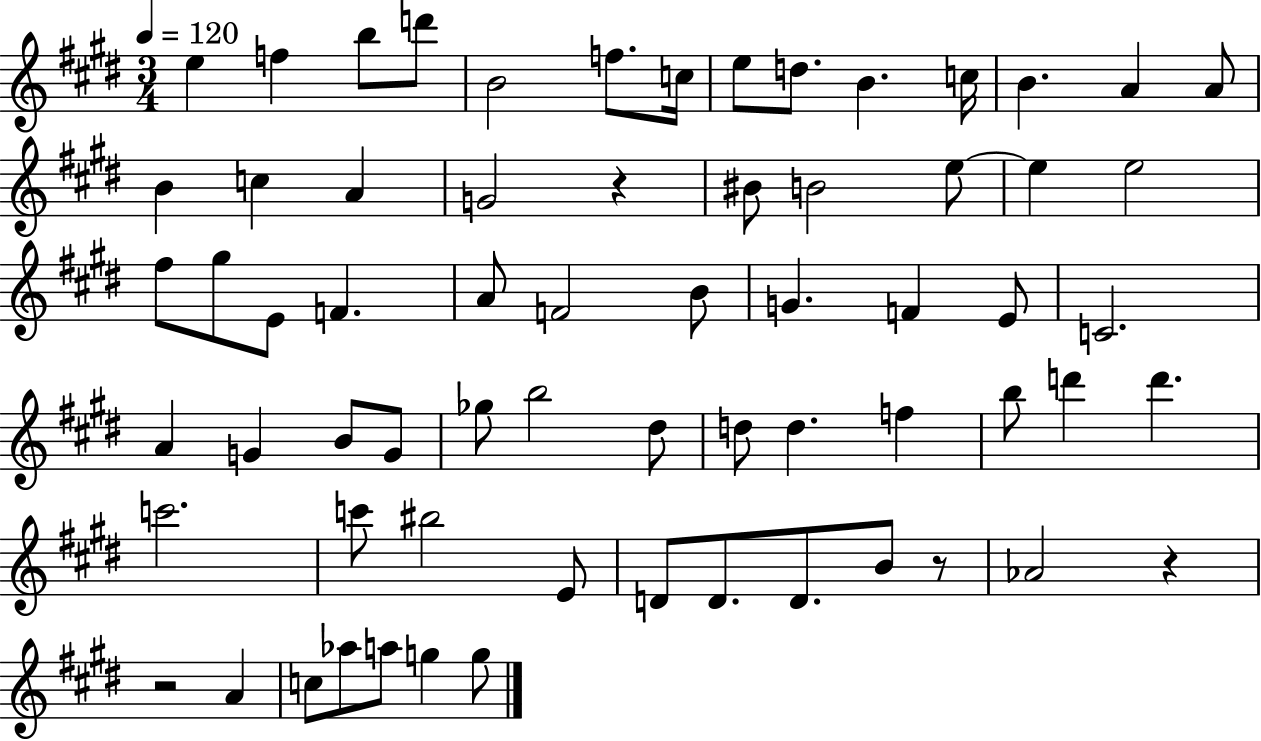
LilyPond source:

{
  \clef treble
  \numericTimeSignature
  \time 3/4
  \key e \major
  \tempo 4 = 120
  e''4 f''4 b''8 d'''8 | b'2 f''8. c''16 | e''8 d''8. b'4. c''16 | b'4. a'4 a'8 | \break b'4 c''4 a'4 | g'2 r4 | bis'8 b'2 e''8~ | e''4 e''2 | \break fis''8 gis''8 e'8 f'4. | a'8 f'2 b'8 | g'4. f'4 e'8 | c'2. | \break a'4 g'4 b'8 g'8 | ges''8 b''2 dis''8 | d''8 d''4. f''4 | b''8 d'''4 d'''4. | \break c'''2. | c'''8 bis''2 e'8 | d'8 d'8. d'8. b'8 r8 | aes'2 r4 | \break r2 a'4 | c''8 aes''8 a''8 g''4 g''8 | \bar "|."
}